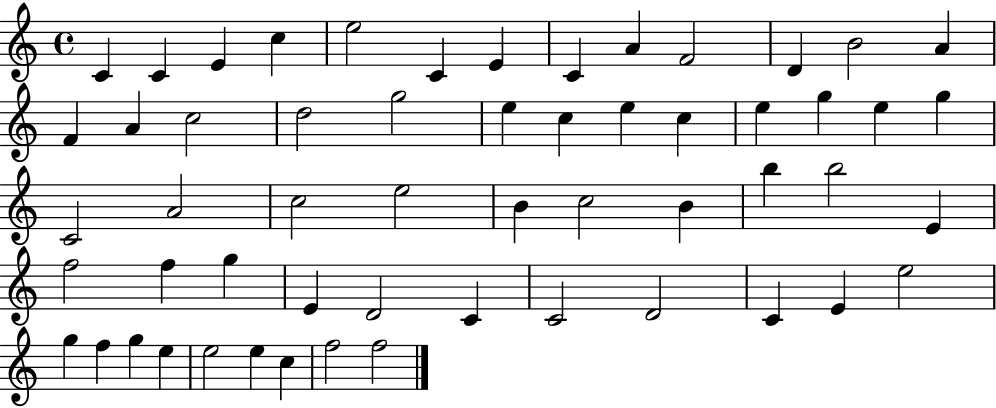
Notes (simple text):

C4/q C4/q E4/q C5/q E5/h C4/q E4/q C4/q A4/q F4/h D4/q B4/h A4/q F4/q A4/q C5/h D5/h G5/h E5/q C5/q E5/q C5/q E5/q G5/q E5/q G5/q C4/h A4/h C5/h E5/h B4/q C5/h B4/q B5/q B5/h E4/q F5/h F5/q G5/q E4/q D4/h C4/q C4/h D4/h C4/q E4/q E5/h G5/q F5/q G5/q E5/q E5/h E5/q C5/q F5/h F5/h